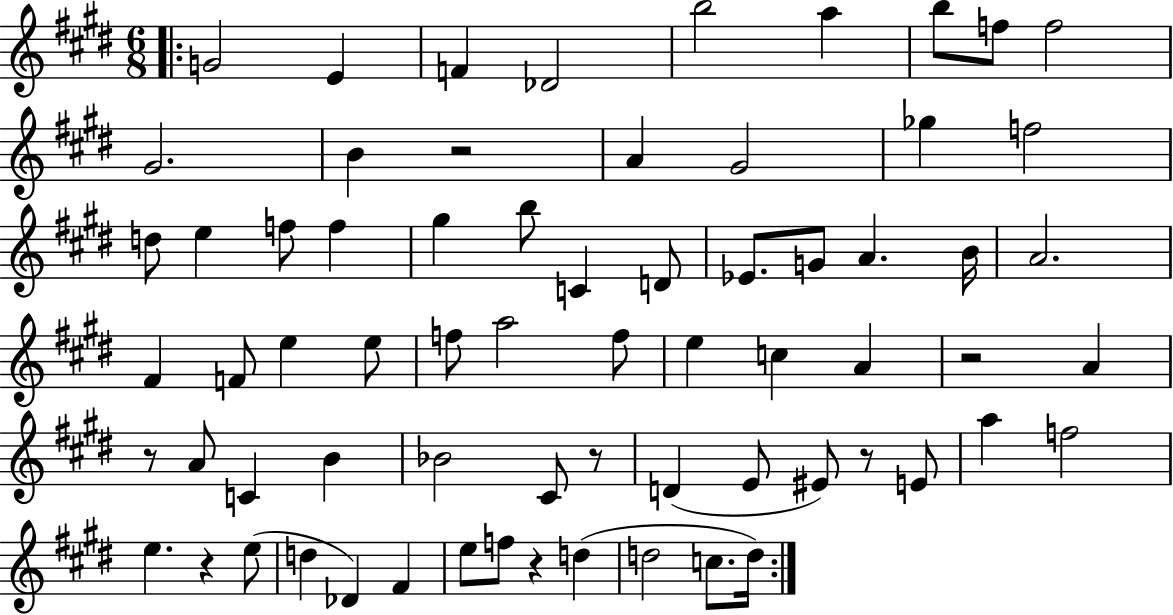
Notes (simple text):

G4/h E4/q F4/q Db4/h B5/h A5/q B5/e F5/e F5/h G#4/h. B4/q R/h A4/q G#4/h Gb5/q F5/h D5/e E5/q F5/e F5/q G#5/q B5/e C4/q D4/e Eb4/e. G4/e A4/q. B4/s A4/h. F#4/q F4/e E5/q E5/e F5/e A5/h F5/e E5/q C5/q A4/q R/h A4/q R/e A4/e C4/q B4/q Bb4/h C#4/e R/e D4/q E4/e E#4/e R/e E4/e A5/q F5/h E5/q. R/q E5/e D5/q Db4/q F#4/q E5/e F5/e R/q D5/q D5/h C5/e. D5/s